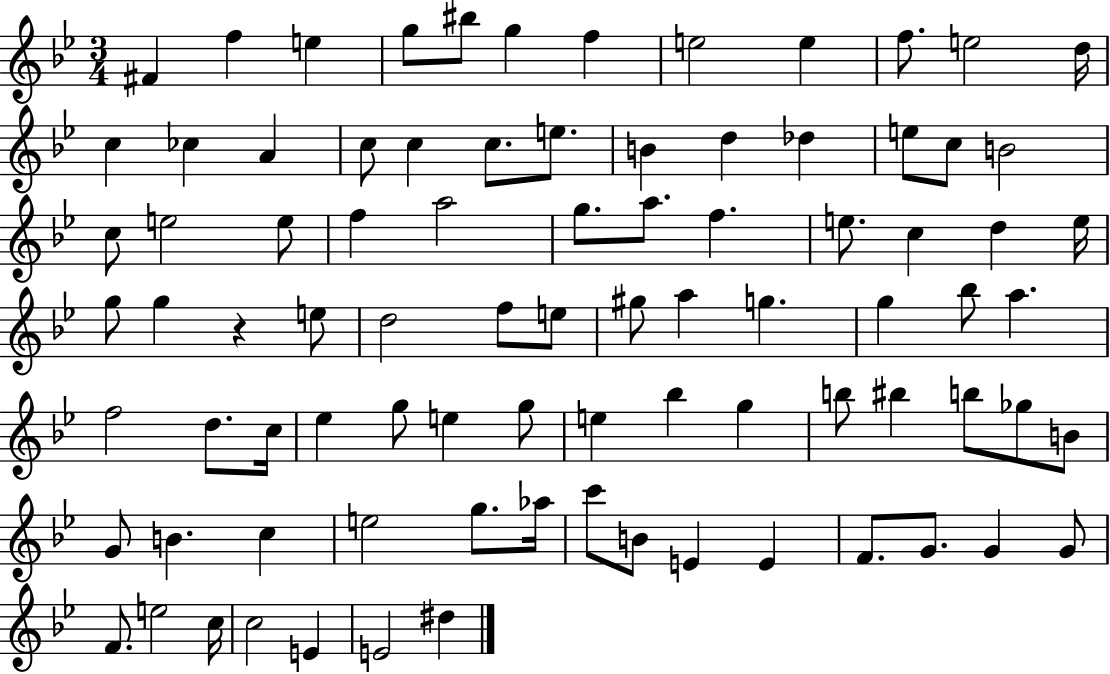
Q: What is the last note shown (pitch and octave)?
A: D#5